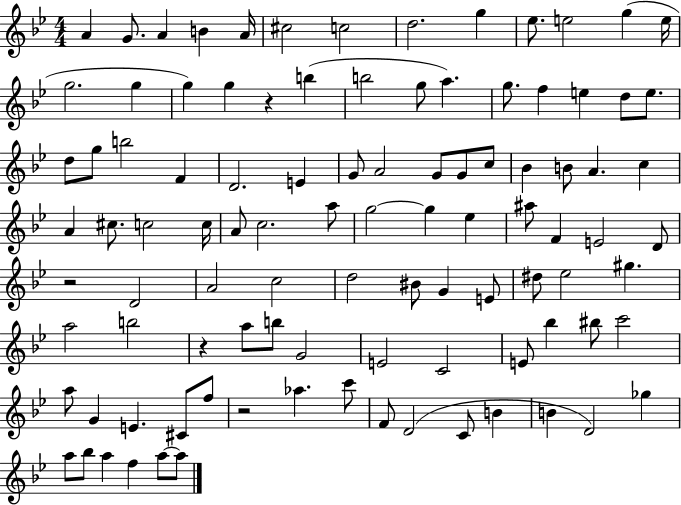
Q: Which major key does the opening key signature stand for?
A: Bb major